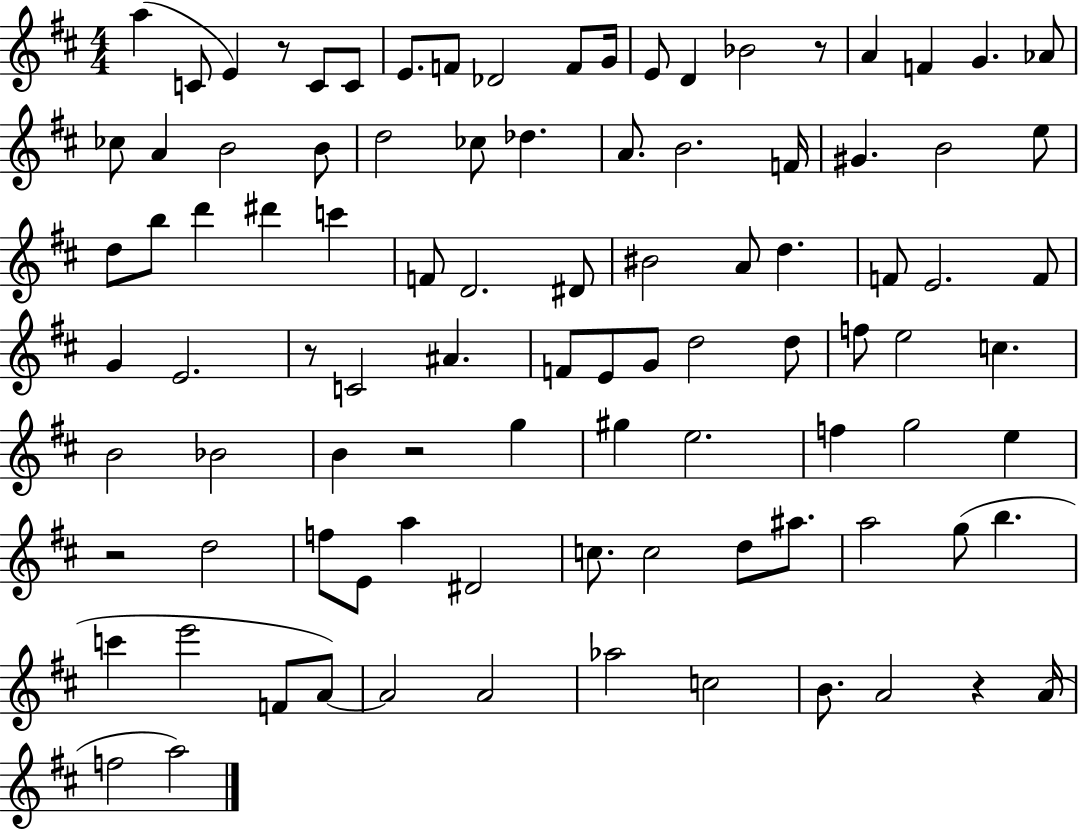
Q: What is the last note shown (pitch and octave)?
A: A5